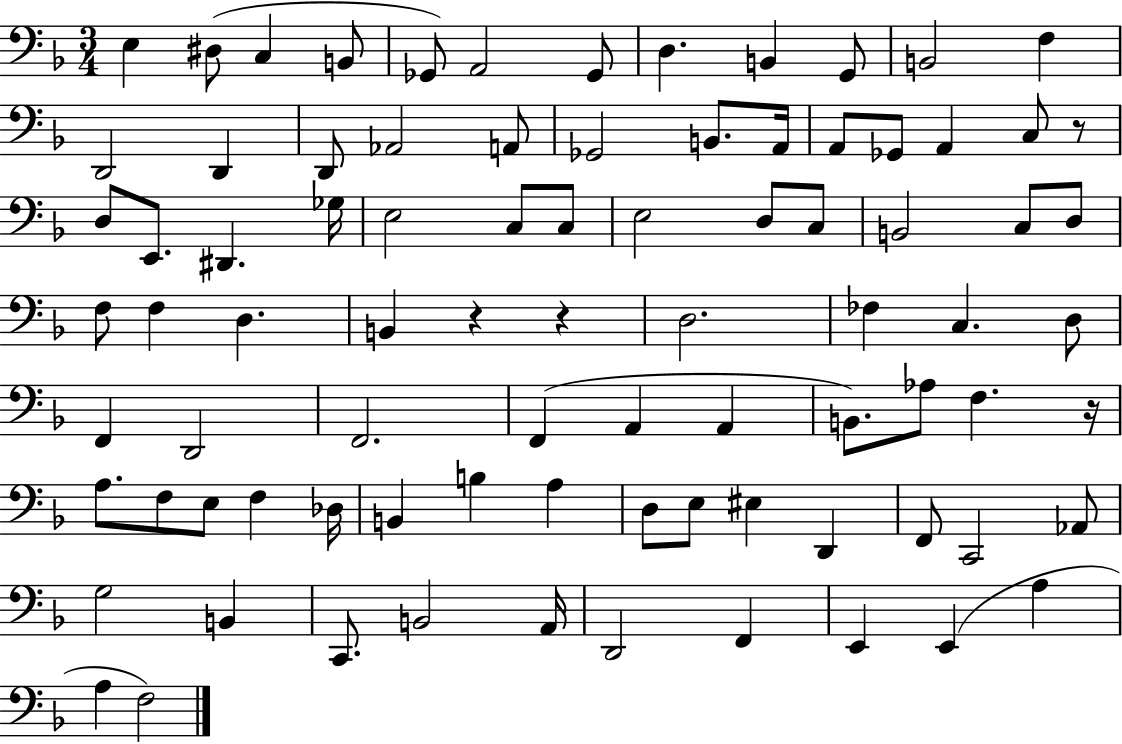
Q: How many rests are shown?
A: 4